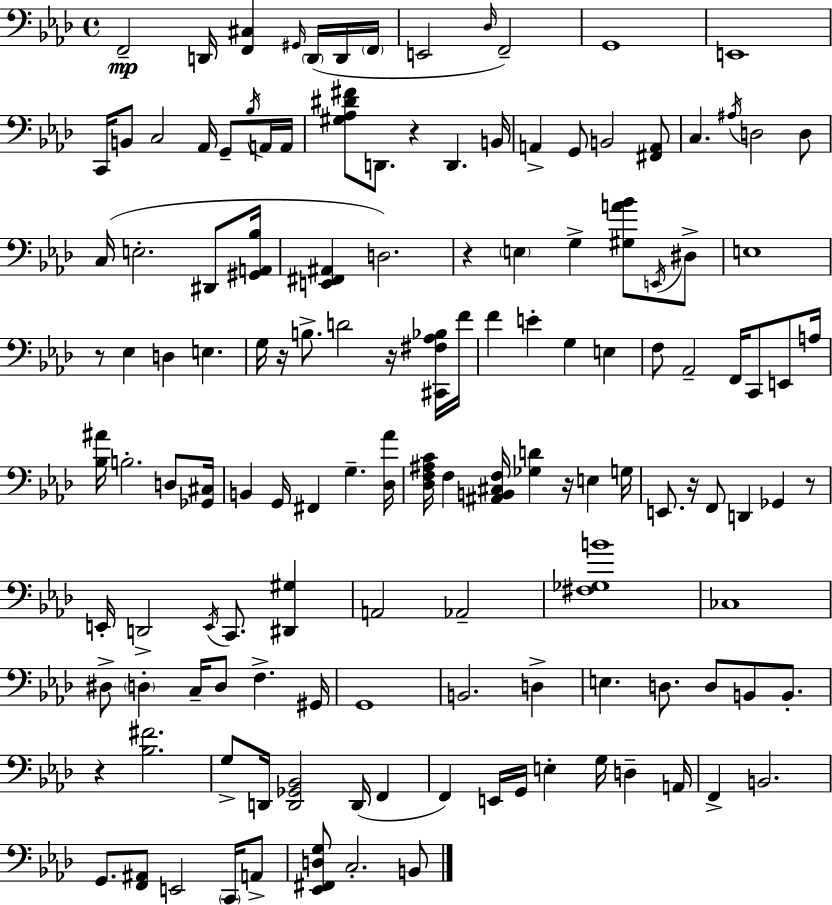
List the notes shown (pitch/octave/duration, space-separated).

F2/h D2/s [F2,C#3]/q {G#2/s} D2/s D2/s F2/s E2/h {Db3/s} F2/h G2/w E2/w C2/s B2/e C3/h Ab2/s G2/e {Bb3/s} A2/s A2/s [G#3,Ab3,D#4,F#4]/e D2/e. R/q D2/q. B2/s A2/q G2/e B2/h [F#2,A2]/e C3/q. {A#3/s} D3/h D3/e C3/s E3/h. D#2/e [G#2,A2,Bb3]/s [E2,F#2,A#2]/q D3/h. R/q E3/q G3/q [G#3,A4,Bb4]/e {E2/s} D#3/e E3/w R/e Eb3/q D3/q E3/q. G3/s R/s B3/e. D4/h R/s [C#2,F#3,Ab3,Bb3]/s F4/s F4/q E4/q G3/q E3/q F3/e Ab2/h F2/s C2/e E2/e A3/s [Bb3,A#4]/s B3/h. D3/e [Gb2,C#3]/s B2/q G2/s F#2/q G3/q. [Db3,Ab4]/s [Db3,F3,A#3,C4]/s F3/q [A#2,B2,C#3,F3]/s [Gb3,D4]/q R/s E3/q G3/s E2/e. R/s F2/e D2/q Gb2/q R/e E2/s D2/h {E2/s} C2/e. [D#2,G#3]/q A2/h Ab2/h [F#3,Gb3,B4]/w Cb3/w D#3/e D3/q C3/s D3/e F3/q. G#2/s G2/w B2/h. D3/q E3/q. D3/e. D3/e B2/e B2/e. R/q [Bb3,F#4]/h. G3/e D2/s [D2,Gb2,Bb2]/h D2/s F2/q F2/q E2/s G2/s E3/q G3/s D3/q A2/s F2/q B2/h. G2/e. [F2,A#2]/e E2/h C2/s A2/e [Eb2,F#2,D3,G3]/e C3/h. B2/e